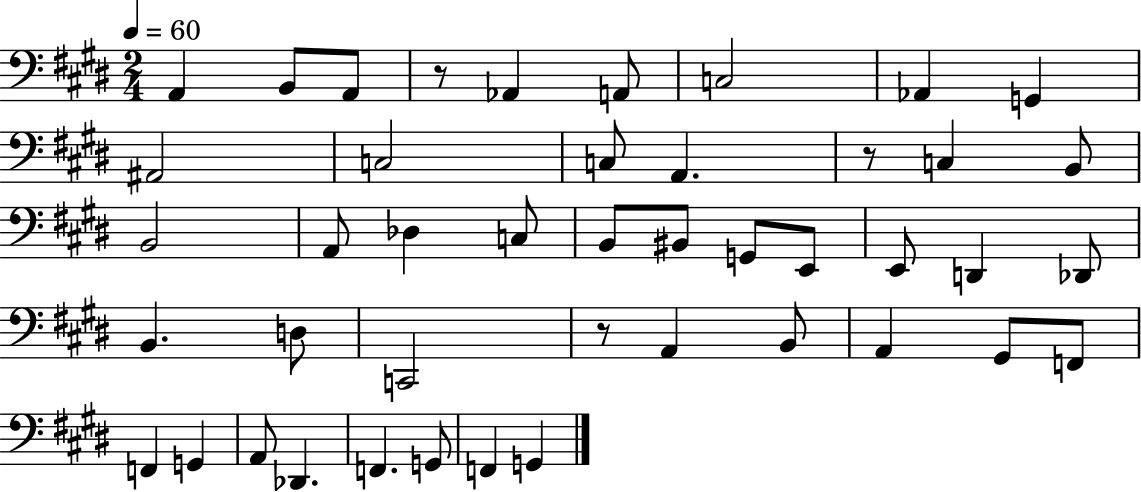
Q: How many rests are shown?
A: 3